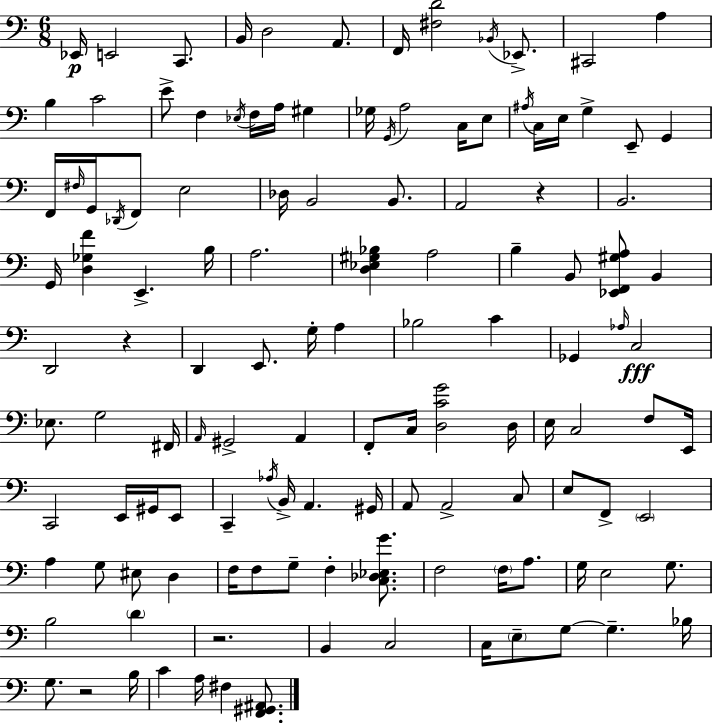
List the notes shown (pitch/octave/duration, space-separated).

Eb2/s E2/h C2/e. B2/s D3/h A2/e. F2/s [F#3,D4]/h {Bb2/s} Eb2/e. C#2/h A3/q B3/q C4/h E4/e F3/q {Eb3/s} F3/s A3/s G#3/q Gb3/s {G2/s} A3/h C3/s E3/e {A#3/s} C3/s E3/s G3/q E2/e G2/q F2/s {F#3/s} G2/s {Db2/s} F2/e E3/h Db3/s B2/h B2/e. A2/h R/q B2/h. G2/s [D3,Gb3,F4]/q E2/q. B3/s A3/h. [D3,Eb3,G#3,Bb3]/q A3/h B3/q B2/e [Eb2,F2,G#3,A3]/e B2/q D2/h R/q D2/q E2/e. G3/s A3/q Bb3/h C4/q Gb2/q {Ab3/s} C3/h Eb3/e. G3/h F#2/s {A2/s} G#2/h A2/q F2/e C3/s [D3,C4,G4]/h D3/s E3/s C3/h F3/e E2/s C2/h E2/s G#2/s E2/e C2/q {Ab3/s} B2/s A2/q. G#2/s A2/e A2/h C3/e E3/e F2/e E2/h A3/q G3/e E#3/e D3/q F3/s F3/e G3/e F3/q [C3,Db3,Eb3,G4]/e. F3/h F3/s A3/e. G3/s E3/h G3/e. B3/h D4/q R/h. B2/q C3/h C3/s E3/e G3/e G3/q. Bb3/s G3/e. R/h B3/s C4/q A3/s F#3/q [F2,G#2,A#2]/e.